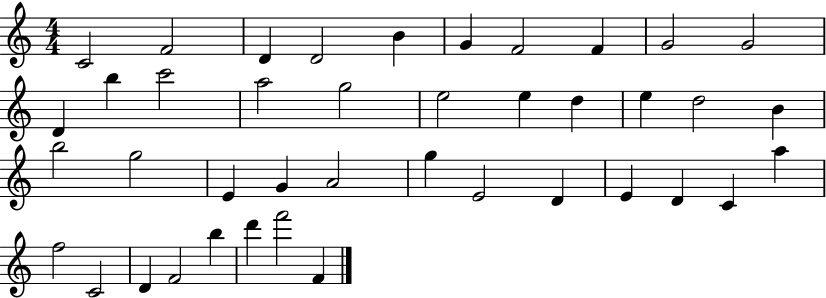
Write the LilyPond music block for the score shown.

{
  \clef treble
  \numericTimeSignature
  \time 4/4
  \key c \major
  c'2 f'2 | d'4 d'2 b'4 | g'4 f'2 f'4 | g'2 g'2 | \break d'4 b''4 c'''2 | a''2 g''2 | e''2 e''4 d''4 | e''4 d''2 b'4 | \break b''2 g''2 | e'4 g'4 a'2 | g''4 e'2 d'4 | e'4 d'4 c'4 a''4 | \break f''2 c'2 | d'4 f'2 b''4 | d'''4 f'''2 f'4 | \bar "|."
}